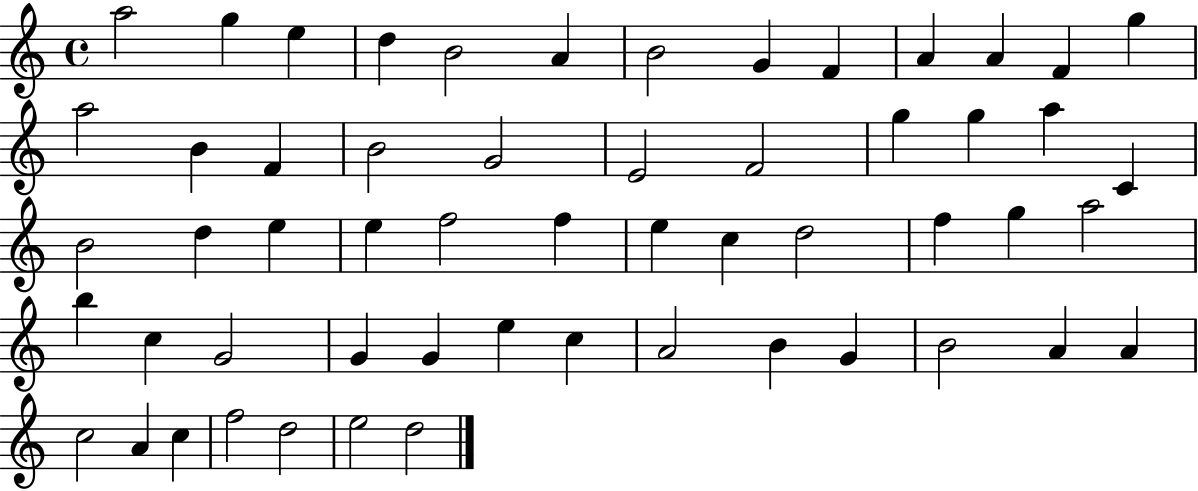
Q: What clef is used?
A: treble